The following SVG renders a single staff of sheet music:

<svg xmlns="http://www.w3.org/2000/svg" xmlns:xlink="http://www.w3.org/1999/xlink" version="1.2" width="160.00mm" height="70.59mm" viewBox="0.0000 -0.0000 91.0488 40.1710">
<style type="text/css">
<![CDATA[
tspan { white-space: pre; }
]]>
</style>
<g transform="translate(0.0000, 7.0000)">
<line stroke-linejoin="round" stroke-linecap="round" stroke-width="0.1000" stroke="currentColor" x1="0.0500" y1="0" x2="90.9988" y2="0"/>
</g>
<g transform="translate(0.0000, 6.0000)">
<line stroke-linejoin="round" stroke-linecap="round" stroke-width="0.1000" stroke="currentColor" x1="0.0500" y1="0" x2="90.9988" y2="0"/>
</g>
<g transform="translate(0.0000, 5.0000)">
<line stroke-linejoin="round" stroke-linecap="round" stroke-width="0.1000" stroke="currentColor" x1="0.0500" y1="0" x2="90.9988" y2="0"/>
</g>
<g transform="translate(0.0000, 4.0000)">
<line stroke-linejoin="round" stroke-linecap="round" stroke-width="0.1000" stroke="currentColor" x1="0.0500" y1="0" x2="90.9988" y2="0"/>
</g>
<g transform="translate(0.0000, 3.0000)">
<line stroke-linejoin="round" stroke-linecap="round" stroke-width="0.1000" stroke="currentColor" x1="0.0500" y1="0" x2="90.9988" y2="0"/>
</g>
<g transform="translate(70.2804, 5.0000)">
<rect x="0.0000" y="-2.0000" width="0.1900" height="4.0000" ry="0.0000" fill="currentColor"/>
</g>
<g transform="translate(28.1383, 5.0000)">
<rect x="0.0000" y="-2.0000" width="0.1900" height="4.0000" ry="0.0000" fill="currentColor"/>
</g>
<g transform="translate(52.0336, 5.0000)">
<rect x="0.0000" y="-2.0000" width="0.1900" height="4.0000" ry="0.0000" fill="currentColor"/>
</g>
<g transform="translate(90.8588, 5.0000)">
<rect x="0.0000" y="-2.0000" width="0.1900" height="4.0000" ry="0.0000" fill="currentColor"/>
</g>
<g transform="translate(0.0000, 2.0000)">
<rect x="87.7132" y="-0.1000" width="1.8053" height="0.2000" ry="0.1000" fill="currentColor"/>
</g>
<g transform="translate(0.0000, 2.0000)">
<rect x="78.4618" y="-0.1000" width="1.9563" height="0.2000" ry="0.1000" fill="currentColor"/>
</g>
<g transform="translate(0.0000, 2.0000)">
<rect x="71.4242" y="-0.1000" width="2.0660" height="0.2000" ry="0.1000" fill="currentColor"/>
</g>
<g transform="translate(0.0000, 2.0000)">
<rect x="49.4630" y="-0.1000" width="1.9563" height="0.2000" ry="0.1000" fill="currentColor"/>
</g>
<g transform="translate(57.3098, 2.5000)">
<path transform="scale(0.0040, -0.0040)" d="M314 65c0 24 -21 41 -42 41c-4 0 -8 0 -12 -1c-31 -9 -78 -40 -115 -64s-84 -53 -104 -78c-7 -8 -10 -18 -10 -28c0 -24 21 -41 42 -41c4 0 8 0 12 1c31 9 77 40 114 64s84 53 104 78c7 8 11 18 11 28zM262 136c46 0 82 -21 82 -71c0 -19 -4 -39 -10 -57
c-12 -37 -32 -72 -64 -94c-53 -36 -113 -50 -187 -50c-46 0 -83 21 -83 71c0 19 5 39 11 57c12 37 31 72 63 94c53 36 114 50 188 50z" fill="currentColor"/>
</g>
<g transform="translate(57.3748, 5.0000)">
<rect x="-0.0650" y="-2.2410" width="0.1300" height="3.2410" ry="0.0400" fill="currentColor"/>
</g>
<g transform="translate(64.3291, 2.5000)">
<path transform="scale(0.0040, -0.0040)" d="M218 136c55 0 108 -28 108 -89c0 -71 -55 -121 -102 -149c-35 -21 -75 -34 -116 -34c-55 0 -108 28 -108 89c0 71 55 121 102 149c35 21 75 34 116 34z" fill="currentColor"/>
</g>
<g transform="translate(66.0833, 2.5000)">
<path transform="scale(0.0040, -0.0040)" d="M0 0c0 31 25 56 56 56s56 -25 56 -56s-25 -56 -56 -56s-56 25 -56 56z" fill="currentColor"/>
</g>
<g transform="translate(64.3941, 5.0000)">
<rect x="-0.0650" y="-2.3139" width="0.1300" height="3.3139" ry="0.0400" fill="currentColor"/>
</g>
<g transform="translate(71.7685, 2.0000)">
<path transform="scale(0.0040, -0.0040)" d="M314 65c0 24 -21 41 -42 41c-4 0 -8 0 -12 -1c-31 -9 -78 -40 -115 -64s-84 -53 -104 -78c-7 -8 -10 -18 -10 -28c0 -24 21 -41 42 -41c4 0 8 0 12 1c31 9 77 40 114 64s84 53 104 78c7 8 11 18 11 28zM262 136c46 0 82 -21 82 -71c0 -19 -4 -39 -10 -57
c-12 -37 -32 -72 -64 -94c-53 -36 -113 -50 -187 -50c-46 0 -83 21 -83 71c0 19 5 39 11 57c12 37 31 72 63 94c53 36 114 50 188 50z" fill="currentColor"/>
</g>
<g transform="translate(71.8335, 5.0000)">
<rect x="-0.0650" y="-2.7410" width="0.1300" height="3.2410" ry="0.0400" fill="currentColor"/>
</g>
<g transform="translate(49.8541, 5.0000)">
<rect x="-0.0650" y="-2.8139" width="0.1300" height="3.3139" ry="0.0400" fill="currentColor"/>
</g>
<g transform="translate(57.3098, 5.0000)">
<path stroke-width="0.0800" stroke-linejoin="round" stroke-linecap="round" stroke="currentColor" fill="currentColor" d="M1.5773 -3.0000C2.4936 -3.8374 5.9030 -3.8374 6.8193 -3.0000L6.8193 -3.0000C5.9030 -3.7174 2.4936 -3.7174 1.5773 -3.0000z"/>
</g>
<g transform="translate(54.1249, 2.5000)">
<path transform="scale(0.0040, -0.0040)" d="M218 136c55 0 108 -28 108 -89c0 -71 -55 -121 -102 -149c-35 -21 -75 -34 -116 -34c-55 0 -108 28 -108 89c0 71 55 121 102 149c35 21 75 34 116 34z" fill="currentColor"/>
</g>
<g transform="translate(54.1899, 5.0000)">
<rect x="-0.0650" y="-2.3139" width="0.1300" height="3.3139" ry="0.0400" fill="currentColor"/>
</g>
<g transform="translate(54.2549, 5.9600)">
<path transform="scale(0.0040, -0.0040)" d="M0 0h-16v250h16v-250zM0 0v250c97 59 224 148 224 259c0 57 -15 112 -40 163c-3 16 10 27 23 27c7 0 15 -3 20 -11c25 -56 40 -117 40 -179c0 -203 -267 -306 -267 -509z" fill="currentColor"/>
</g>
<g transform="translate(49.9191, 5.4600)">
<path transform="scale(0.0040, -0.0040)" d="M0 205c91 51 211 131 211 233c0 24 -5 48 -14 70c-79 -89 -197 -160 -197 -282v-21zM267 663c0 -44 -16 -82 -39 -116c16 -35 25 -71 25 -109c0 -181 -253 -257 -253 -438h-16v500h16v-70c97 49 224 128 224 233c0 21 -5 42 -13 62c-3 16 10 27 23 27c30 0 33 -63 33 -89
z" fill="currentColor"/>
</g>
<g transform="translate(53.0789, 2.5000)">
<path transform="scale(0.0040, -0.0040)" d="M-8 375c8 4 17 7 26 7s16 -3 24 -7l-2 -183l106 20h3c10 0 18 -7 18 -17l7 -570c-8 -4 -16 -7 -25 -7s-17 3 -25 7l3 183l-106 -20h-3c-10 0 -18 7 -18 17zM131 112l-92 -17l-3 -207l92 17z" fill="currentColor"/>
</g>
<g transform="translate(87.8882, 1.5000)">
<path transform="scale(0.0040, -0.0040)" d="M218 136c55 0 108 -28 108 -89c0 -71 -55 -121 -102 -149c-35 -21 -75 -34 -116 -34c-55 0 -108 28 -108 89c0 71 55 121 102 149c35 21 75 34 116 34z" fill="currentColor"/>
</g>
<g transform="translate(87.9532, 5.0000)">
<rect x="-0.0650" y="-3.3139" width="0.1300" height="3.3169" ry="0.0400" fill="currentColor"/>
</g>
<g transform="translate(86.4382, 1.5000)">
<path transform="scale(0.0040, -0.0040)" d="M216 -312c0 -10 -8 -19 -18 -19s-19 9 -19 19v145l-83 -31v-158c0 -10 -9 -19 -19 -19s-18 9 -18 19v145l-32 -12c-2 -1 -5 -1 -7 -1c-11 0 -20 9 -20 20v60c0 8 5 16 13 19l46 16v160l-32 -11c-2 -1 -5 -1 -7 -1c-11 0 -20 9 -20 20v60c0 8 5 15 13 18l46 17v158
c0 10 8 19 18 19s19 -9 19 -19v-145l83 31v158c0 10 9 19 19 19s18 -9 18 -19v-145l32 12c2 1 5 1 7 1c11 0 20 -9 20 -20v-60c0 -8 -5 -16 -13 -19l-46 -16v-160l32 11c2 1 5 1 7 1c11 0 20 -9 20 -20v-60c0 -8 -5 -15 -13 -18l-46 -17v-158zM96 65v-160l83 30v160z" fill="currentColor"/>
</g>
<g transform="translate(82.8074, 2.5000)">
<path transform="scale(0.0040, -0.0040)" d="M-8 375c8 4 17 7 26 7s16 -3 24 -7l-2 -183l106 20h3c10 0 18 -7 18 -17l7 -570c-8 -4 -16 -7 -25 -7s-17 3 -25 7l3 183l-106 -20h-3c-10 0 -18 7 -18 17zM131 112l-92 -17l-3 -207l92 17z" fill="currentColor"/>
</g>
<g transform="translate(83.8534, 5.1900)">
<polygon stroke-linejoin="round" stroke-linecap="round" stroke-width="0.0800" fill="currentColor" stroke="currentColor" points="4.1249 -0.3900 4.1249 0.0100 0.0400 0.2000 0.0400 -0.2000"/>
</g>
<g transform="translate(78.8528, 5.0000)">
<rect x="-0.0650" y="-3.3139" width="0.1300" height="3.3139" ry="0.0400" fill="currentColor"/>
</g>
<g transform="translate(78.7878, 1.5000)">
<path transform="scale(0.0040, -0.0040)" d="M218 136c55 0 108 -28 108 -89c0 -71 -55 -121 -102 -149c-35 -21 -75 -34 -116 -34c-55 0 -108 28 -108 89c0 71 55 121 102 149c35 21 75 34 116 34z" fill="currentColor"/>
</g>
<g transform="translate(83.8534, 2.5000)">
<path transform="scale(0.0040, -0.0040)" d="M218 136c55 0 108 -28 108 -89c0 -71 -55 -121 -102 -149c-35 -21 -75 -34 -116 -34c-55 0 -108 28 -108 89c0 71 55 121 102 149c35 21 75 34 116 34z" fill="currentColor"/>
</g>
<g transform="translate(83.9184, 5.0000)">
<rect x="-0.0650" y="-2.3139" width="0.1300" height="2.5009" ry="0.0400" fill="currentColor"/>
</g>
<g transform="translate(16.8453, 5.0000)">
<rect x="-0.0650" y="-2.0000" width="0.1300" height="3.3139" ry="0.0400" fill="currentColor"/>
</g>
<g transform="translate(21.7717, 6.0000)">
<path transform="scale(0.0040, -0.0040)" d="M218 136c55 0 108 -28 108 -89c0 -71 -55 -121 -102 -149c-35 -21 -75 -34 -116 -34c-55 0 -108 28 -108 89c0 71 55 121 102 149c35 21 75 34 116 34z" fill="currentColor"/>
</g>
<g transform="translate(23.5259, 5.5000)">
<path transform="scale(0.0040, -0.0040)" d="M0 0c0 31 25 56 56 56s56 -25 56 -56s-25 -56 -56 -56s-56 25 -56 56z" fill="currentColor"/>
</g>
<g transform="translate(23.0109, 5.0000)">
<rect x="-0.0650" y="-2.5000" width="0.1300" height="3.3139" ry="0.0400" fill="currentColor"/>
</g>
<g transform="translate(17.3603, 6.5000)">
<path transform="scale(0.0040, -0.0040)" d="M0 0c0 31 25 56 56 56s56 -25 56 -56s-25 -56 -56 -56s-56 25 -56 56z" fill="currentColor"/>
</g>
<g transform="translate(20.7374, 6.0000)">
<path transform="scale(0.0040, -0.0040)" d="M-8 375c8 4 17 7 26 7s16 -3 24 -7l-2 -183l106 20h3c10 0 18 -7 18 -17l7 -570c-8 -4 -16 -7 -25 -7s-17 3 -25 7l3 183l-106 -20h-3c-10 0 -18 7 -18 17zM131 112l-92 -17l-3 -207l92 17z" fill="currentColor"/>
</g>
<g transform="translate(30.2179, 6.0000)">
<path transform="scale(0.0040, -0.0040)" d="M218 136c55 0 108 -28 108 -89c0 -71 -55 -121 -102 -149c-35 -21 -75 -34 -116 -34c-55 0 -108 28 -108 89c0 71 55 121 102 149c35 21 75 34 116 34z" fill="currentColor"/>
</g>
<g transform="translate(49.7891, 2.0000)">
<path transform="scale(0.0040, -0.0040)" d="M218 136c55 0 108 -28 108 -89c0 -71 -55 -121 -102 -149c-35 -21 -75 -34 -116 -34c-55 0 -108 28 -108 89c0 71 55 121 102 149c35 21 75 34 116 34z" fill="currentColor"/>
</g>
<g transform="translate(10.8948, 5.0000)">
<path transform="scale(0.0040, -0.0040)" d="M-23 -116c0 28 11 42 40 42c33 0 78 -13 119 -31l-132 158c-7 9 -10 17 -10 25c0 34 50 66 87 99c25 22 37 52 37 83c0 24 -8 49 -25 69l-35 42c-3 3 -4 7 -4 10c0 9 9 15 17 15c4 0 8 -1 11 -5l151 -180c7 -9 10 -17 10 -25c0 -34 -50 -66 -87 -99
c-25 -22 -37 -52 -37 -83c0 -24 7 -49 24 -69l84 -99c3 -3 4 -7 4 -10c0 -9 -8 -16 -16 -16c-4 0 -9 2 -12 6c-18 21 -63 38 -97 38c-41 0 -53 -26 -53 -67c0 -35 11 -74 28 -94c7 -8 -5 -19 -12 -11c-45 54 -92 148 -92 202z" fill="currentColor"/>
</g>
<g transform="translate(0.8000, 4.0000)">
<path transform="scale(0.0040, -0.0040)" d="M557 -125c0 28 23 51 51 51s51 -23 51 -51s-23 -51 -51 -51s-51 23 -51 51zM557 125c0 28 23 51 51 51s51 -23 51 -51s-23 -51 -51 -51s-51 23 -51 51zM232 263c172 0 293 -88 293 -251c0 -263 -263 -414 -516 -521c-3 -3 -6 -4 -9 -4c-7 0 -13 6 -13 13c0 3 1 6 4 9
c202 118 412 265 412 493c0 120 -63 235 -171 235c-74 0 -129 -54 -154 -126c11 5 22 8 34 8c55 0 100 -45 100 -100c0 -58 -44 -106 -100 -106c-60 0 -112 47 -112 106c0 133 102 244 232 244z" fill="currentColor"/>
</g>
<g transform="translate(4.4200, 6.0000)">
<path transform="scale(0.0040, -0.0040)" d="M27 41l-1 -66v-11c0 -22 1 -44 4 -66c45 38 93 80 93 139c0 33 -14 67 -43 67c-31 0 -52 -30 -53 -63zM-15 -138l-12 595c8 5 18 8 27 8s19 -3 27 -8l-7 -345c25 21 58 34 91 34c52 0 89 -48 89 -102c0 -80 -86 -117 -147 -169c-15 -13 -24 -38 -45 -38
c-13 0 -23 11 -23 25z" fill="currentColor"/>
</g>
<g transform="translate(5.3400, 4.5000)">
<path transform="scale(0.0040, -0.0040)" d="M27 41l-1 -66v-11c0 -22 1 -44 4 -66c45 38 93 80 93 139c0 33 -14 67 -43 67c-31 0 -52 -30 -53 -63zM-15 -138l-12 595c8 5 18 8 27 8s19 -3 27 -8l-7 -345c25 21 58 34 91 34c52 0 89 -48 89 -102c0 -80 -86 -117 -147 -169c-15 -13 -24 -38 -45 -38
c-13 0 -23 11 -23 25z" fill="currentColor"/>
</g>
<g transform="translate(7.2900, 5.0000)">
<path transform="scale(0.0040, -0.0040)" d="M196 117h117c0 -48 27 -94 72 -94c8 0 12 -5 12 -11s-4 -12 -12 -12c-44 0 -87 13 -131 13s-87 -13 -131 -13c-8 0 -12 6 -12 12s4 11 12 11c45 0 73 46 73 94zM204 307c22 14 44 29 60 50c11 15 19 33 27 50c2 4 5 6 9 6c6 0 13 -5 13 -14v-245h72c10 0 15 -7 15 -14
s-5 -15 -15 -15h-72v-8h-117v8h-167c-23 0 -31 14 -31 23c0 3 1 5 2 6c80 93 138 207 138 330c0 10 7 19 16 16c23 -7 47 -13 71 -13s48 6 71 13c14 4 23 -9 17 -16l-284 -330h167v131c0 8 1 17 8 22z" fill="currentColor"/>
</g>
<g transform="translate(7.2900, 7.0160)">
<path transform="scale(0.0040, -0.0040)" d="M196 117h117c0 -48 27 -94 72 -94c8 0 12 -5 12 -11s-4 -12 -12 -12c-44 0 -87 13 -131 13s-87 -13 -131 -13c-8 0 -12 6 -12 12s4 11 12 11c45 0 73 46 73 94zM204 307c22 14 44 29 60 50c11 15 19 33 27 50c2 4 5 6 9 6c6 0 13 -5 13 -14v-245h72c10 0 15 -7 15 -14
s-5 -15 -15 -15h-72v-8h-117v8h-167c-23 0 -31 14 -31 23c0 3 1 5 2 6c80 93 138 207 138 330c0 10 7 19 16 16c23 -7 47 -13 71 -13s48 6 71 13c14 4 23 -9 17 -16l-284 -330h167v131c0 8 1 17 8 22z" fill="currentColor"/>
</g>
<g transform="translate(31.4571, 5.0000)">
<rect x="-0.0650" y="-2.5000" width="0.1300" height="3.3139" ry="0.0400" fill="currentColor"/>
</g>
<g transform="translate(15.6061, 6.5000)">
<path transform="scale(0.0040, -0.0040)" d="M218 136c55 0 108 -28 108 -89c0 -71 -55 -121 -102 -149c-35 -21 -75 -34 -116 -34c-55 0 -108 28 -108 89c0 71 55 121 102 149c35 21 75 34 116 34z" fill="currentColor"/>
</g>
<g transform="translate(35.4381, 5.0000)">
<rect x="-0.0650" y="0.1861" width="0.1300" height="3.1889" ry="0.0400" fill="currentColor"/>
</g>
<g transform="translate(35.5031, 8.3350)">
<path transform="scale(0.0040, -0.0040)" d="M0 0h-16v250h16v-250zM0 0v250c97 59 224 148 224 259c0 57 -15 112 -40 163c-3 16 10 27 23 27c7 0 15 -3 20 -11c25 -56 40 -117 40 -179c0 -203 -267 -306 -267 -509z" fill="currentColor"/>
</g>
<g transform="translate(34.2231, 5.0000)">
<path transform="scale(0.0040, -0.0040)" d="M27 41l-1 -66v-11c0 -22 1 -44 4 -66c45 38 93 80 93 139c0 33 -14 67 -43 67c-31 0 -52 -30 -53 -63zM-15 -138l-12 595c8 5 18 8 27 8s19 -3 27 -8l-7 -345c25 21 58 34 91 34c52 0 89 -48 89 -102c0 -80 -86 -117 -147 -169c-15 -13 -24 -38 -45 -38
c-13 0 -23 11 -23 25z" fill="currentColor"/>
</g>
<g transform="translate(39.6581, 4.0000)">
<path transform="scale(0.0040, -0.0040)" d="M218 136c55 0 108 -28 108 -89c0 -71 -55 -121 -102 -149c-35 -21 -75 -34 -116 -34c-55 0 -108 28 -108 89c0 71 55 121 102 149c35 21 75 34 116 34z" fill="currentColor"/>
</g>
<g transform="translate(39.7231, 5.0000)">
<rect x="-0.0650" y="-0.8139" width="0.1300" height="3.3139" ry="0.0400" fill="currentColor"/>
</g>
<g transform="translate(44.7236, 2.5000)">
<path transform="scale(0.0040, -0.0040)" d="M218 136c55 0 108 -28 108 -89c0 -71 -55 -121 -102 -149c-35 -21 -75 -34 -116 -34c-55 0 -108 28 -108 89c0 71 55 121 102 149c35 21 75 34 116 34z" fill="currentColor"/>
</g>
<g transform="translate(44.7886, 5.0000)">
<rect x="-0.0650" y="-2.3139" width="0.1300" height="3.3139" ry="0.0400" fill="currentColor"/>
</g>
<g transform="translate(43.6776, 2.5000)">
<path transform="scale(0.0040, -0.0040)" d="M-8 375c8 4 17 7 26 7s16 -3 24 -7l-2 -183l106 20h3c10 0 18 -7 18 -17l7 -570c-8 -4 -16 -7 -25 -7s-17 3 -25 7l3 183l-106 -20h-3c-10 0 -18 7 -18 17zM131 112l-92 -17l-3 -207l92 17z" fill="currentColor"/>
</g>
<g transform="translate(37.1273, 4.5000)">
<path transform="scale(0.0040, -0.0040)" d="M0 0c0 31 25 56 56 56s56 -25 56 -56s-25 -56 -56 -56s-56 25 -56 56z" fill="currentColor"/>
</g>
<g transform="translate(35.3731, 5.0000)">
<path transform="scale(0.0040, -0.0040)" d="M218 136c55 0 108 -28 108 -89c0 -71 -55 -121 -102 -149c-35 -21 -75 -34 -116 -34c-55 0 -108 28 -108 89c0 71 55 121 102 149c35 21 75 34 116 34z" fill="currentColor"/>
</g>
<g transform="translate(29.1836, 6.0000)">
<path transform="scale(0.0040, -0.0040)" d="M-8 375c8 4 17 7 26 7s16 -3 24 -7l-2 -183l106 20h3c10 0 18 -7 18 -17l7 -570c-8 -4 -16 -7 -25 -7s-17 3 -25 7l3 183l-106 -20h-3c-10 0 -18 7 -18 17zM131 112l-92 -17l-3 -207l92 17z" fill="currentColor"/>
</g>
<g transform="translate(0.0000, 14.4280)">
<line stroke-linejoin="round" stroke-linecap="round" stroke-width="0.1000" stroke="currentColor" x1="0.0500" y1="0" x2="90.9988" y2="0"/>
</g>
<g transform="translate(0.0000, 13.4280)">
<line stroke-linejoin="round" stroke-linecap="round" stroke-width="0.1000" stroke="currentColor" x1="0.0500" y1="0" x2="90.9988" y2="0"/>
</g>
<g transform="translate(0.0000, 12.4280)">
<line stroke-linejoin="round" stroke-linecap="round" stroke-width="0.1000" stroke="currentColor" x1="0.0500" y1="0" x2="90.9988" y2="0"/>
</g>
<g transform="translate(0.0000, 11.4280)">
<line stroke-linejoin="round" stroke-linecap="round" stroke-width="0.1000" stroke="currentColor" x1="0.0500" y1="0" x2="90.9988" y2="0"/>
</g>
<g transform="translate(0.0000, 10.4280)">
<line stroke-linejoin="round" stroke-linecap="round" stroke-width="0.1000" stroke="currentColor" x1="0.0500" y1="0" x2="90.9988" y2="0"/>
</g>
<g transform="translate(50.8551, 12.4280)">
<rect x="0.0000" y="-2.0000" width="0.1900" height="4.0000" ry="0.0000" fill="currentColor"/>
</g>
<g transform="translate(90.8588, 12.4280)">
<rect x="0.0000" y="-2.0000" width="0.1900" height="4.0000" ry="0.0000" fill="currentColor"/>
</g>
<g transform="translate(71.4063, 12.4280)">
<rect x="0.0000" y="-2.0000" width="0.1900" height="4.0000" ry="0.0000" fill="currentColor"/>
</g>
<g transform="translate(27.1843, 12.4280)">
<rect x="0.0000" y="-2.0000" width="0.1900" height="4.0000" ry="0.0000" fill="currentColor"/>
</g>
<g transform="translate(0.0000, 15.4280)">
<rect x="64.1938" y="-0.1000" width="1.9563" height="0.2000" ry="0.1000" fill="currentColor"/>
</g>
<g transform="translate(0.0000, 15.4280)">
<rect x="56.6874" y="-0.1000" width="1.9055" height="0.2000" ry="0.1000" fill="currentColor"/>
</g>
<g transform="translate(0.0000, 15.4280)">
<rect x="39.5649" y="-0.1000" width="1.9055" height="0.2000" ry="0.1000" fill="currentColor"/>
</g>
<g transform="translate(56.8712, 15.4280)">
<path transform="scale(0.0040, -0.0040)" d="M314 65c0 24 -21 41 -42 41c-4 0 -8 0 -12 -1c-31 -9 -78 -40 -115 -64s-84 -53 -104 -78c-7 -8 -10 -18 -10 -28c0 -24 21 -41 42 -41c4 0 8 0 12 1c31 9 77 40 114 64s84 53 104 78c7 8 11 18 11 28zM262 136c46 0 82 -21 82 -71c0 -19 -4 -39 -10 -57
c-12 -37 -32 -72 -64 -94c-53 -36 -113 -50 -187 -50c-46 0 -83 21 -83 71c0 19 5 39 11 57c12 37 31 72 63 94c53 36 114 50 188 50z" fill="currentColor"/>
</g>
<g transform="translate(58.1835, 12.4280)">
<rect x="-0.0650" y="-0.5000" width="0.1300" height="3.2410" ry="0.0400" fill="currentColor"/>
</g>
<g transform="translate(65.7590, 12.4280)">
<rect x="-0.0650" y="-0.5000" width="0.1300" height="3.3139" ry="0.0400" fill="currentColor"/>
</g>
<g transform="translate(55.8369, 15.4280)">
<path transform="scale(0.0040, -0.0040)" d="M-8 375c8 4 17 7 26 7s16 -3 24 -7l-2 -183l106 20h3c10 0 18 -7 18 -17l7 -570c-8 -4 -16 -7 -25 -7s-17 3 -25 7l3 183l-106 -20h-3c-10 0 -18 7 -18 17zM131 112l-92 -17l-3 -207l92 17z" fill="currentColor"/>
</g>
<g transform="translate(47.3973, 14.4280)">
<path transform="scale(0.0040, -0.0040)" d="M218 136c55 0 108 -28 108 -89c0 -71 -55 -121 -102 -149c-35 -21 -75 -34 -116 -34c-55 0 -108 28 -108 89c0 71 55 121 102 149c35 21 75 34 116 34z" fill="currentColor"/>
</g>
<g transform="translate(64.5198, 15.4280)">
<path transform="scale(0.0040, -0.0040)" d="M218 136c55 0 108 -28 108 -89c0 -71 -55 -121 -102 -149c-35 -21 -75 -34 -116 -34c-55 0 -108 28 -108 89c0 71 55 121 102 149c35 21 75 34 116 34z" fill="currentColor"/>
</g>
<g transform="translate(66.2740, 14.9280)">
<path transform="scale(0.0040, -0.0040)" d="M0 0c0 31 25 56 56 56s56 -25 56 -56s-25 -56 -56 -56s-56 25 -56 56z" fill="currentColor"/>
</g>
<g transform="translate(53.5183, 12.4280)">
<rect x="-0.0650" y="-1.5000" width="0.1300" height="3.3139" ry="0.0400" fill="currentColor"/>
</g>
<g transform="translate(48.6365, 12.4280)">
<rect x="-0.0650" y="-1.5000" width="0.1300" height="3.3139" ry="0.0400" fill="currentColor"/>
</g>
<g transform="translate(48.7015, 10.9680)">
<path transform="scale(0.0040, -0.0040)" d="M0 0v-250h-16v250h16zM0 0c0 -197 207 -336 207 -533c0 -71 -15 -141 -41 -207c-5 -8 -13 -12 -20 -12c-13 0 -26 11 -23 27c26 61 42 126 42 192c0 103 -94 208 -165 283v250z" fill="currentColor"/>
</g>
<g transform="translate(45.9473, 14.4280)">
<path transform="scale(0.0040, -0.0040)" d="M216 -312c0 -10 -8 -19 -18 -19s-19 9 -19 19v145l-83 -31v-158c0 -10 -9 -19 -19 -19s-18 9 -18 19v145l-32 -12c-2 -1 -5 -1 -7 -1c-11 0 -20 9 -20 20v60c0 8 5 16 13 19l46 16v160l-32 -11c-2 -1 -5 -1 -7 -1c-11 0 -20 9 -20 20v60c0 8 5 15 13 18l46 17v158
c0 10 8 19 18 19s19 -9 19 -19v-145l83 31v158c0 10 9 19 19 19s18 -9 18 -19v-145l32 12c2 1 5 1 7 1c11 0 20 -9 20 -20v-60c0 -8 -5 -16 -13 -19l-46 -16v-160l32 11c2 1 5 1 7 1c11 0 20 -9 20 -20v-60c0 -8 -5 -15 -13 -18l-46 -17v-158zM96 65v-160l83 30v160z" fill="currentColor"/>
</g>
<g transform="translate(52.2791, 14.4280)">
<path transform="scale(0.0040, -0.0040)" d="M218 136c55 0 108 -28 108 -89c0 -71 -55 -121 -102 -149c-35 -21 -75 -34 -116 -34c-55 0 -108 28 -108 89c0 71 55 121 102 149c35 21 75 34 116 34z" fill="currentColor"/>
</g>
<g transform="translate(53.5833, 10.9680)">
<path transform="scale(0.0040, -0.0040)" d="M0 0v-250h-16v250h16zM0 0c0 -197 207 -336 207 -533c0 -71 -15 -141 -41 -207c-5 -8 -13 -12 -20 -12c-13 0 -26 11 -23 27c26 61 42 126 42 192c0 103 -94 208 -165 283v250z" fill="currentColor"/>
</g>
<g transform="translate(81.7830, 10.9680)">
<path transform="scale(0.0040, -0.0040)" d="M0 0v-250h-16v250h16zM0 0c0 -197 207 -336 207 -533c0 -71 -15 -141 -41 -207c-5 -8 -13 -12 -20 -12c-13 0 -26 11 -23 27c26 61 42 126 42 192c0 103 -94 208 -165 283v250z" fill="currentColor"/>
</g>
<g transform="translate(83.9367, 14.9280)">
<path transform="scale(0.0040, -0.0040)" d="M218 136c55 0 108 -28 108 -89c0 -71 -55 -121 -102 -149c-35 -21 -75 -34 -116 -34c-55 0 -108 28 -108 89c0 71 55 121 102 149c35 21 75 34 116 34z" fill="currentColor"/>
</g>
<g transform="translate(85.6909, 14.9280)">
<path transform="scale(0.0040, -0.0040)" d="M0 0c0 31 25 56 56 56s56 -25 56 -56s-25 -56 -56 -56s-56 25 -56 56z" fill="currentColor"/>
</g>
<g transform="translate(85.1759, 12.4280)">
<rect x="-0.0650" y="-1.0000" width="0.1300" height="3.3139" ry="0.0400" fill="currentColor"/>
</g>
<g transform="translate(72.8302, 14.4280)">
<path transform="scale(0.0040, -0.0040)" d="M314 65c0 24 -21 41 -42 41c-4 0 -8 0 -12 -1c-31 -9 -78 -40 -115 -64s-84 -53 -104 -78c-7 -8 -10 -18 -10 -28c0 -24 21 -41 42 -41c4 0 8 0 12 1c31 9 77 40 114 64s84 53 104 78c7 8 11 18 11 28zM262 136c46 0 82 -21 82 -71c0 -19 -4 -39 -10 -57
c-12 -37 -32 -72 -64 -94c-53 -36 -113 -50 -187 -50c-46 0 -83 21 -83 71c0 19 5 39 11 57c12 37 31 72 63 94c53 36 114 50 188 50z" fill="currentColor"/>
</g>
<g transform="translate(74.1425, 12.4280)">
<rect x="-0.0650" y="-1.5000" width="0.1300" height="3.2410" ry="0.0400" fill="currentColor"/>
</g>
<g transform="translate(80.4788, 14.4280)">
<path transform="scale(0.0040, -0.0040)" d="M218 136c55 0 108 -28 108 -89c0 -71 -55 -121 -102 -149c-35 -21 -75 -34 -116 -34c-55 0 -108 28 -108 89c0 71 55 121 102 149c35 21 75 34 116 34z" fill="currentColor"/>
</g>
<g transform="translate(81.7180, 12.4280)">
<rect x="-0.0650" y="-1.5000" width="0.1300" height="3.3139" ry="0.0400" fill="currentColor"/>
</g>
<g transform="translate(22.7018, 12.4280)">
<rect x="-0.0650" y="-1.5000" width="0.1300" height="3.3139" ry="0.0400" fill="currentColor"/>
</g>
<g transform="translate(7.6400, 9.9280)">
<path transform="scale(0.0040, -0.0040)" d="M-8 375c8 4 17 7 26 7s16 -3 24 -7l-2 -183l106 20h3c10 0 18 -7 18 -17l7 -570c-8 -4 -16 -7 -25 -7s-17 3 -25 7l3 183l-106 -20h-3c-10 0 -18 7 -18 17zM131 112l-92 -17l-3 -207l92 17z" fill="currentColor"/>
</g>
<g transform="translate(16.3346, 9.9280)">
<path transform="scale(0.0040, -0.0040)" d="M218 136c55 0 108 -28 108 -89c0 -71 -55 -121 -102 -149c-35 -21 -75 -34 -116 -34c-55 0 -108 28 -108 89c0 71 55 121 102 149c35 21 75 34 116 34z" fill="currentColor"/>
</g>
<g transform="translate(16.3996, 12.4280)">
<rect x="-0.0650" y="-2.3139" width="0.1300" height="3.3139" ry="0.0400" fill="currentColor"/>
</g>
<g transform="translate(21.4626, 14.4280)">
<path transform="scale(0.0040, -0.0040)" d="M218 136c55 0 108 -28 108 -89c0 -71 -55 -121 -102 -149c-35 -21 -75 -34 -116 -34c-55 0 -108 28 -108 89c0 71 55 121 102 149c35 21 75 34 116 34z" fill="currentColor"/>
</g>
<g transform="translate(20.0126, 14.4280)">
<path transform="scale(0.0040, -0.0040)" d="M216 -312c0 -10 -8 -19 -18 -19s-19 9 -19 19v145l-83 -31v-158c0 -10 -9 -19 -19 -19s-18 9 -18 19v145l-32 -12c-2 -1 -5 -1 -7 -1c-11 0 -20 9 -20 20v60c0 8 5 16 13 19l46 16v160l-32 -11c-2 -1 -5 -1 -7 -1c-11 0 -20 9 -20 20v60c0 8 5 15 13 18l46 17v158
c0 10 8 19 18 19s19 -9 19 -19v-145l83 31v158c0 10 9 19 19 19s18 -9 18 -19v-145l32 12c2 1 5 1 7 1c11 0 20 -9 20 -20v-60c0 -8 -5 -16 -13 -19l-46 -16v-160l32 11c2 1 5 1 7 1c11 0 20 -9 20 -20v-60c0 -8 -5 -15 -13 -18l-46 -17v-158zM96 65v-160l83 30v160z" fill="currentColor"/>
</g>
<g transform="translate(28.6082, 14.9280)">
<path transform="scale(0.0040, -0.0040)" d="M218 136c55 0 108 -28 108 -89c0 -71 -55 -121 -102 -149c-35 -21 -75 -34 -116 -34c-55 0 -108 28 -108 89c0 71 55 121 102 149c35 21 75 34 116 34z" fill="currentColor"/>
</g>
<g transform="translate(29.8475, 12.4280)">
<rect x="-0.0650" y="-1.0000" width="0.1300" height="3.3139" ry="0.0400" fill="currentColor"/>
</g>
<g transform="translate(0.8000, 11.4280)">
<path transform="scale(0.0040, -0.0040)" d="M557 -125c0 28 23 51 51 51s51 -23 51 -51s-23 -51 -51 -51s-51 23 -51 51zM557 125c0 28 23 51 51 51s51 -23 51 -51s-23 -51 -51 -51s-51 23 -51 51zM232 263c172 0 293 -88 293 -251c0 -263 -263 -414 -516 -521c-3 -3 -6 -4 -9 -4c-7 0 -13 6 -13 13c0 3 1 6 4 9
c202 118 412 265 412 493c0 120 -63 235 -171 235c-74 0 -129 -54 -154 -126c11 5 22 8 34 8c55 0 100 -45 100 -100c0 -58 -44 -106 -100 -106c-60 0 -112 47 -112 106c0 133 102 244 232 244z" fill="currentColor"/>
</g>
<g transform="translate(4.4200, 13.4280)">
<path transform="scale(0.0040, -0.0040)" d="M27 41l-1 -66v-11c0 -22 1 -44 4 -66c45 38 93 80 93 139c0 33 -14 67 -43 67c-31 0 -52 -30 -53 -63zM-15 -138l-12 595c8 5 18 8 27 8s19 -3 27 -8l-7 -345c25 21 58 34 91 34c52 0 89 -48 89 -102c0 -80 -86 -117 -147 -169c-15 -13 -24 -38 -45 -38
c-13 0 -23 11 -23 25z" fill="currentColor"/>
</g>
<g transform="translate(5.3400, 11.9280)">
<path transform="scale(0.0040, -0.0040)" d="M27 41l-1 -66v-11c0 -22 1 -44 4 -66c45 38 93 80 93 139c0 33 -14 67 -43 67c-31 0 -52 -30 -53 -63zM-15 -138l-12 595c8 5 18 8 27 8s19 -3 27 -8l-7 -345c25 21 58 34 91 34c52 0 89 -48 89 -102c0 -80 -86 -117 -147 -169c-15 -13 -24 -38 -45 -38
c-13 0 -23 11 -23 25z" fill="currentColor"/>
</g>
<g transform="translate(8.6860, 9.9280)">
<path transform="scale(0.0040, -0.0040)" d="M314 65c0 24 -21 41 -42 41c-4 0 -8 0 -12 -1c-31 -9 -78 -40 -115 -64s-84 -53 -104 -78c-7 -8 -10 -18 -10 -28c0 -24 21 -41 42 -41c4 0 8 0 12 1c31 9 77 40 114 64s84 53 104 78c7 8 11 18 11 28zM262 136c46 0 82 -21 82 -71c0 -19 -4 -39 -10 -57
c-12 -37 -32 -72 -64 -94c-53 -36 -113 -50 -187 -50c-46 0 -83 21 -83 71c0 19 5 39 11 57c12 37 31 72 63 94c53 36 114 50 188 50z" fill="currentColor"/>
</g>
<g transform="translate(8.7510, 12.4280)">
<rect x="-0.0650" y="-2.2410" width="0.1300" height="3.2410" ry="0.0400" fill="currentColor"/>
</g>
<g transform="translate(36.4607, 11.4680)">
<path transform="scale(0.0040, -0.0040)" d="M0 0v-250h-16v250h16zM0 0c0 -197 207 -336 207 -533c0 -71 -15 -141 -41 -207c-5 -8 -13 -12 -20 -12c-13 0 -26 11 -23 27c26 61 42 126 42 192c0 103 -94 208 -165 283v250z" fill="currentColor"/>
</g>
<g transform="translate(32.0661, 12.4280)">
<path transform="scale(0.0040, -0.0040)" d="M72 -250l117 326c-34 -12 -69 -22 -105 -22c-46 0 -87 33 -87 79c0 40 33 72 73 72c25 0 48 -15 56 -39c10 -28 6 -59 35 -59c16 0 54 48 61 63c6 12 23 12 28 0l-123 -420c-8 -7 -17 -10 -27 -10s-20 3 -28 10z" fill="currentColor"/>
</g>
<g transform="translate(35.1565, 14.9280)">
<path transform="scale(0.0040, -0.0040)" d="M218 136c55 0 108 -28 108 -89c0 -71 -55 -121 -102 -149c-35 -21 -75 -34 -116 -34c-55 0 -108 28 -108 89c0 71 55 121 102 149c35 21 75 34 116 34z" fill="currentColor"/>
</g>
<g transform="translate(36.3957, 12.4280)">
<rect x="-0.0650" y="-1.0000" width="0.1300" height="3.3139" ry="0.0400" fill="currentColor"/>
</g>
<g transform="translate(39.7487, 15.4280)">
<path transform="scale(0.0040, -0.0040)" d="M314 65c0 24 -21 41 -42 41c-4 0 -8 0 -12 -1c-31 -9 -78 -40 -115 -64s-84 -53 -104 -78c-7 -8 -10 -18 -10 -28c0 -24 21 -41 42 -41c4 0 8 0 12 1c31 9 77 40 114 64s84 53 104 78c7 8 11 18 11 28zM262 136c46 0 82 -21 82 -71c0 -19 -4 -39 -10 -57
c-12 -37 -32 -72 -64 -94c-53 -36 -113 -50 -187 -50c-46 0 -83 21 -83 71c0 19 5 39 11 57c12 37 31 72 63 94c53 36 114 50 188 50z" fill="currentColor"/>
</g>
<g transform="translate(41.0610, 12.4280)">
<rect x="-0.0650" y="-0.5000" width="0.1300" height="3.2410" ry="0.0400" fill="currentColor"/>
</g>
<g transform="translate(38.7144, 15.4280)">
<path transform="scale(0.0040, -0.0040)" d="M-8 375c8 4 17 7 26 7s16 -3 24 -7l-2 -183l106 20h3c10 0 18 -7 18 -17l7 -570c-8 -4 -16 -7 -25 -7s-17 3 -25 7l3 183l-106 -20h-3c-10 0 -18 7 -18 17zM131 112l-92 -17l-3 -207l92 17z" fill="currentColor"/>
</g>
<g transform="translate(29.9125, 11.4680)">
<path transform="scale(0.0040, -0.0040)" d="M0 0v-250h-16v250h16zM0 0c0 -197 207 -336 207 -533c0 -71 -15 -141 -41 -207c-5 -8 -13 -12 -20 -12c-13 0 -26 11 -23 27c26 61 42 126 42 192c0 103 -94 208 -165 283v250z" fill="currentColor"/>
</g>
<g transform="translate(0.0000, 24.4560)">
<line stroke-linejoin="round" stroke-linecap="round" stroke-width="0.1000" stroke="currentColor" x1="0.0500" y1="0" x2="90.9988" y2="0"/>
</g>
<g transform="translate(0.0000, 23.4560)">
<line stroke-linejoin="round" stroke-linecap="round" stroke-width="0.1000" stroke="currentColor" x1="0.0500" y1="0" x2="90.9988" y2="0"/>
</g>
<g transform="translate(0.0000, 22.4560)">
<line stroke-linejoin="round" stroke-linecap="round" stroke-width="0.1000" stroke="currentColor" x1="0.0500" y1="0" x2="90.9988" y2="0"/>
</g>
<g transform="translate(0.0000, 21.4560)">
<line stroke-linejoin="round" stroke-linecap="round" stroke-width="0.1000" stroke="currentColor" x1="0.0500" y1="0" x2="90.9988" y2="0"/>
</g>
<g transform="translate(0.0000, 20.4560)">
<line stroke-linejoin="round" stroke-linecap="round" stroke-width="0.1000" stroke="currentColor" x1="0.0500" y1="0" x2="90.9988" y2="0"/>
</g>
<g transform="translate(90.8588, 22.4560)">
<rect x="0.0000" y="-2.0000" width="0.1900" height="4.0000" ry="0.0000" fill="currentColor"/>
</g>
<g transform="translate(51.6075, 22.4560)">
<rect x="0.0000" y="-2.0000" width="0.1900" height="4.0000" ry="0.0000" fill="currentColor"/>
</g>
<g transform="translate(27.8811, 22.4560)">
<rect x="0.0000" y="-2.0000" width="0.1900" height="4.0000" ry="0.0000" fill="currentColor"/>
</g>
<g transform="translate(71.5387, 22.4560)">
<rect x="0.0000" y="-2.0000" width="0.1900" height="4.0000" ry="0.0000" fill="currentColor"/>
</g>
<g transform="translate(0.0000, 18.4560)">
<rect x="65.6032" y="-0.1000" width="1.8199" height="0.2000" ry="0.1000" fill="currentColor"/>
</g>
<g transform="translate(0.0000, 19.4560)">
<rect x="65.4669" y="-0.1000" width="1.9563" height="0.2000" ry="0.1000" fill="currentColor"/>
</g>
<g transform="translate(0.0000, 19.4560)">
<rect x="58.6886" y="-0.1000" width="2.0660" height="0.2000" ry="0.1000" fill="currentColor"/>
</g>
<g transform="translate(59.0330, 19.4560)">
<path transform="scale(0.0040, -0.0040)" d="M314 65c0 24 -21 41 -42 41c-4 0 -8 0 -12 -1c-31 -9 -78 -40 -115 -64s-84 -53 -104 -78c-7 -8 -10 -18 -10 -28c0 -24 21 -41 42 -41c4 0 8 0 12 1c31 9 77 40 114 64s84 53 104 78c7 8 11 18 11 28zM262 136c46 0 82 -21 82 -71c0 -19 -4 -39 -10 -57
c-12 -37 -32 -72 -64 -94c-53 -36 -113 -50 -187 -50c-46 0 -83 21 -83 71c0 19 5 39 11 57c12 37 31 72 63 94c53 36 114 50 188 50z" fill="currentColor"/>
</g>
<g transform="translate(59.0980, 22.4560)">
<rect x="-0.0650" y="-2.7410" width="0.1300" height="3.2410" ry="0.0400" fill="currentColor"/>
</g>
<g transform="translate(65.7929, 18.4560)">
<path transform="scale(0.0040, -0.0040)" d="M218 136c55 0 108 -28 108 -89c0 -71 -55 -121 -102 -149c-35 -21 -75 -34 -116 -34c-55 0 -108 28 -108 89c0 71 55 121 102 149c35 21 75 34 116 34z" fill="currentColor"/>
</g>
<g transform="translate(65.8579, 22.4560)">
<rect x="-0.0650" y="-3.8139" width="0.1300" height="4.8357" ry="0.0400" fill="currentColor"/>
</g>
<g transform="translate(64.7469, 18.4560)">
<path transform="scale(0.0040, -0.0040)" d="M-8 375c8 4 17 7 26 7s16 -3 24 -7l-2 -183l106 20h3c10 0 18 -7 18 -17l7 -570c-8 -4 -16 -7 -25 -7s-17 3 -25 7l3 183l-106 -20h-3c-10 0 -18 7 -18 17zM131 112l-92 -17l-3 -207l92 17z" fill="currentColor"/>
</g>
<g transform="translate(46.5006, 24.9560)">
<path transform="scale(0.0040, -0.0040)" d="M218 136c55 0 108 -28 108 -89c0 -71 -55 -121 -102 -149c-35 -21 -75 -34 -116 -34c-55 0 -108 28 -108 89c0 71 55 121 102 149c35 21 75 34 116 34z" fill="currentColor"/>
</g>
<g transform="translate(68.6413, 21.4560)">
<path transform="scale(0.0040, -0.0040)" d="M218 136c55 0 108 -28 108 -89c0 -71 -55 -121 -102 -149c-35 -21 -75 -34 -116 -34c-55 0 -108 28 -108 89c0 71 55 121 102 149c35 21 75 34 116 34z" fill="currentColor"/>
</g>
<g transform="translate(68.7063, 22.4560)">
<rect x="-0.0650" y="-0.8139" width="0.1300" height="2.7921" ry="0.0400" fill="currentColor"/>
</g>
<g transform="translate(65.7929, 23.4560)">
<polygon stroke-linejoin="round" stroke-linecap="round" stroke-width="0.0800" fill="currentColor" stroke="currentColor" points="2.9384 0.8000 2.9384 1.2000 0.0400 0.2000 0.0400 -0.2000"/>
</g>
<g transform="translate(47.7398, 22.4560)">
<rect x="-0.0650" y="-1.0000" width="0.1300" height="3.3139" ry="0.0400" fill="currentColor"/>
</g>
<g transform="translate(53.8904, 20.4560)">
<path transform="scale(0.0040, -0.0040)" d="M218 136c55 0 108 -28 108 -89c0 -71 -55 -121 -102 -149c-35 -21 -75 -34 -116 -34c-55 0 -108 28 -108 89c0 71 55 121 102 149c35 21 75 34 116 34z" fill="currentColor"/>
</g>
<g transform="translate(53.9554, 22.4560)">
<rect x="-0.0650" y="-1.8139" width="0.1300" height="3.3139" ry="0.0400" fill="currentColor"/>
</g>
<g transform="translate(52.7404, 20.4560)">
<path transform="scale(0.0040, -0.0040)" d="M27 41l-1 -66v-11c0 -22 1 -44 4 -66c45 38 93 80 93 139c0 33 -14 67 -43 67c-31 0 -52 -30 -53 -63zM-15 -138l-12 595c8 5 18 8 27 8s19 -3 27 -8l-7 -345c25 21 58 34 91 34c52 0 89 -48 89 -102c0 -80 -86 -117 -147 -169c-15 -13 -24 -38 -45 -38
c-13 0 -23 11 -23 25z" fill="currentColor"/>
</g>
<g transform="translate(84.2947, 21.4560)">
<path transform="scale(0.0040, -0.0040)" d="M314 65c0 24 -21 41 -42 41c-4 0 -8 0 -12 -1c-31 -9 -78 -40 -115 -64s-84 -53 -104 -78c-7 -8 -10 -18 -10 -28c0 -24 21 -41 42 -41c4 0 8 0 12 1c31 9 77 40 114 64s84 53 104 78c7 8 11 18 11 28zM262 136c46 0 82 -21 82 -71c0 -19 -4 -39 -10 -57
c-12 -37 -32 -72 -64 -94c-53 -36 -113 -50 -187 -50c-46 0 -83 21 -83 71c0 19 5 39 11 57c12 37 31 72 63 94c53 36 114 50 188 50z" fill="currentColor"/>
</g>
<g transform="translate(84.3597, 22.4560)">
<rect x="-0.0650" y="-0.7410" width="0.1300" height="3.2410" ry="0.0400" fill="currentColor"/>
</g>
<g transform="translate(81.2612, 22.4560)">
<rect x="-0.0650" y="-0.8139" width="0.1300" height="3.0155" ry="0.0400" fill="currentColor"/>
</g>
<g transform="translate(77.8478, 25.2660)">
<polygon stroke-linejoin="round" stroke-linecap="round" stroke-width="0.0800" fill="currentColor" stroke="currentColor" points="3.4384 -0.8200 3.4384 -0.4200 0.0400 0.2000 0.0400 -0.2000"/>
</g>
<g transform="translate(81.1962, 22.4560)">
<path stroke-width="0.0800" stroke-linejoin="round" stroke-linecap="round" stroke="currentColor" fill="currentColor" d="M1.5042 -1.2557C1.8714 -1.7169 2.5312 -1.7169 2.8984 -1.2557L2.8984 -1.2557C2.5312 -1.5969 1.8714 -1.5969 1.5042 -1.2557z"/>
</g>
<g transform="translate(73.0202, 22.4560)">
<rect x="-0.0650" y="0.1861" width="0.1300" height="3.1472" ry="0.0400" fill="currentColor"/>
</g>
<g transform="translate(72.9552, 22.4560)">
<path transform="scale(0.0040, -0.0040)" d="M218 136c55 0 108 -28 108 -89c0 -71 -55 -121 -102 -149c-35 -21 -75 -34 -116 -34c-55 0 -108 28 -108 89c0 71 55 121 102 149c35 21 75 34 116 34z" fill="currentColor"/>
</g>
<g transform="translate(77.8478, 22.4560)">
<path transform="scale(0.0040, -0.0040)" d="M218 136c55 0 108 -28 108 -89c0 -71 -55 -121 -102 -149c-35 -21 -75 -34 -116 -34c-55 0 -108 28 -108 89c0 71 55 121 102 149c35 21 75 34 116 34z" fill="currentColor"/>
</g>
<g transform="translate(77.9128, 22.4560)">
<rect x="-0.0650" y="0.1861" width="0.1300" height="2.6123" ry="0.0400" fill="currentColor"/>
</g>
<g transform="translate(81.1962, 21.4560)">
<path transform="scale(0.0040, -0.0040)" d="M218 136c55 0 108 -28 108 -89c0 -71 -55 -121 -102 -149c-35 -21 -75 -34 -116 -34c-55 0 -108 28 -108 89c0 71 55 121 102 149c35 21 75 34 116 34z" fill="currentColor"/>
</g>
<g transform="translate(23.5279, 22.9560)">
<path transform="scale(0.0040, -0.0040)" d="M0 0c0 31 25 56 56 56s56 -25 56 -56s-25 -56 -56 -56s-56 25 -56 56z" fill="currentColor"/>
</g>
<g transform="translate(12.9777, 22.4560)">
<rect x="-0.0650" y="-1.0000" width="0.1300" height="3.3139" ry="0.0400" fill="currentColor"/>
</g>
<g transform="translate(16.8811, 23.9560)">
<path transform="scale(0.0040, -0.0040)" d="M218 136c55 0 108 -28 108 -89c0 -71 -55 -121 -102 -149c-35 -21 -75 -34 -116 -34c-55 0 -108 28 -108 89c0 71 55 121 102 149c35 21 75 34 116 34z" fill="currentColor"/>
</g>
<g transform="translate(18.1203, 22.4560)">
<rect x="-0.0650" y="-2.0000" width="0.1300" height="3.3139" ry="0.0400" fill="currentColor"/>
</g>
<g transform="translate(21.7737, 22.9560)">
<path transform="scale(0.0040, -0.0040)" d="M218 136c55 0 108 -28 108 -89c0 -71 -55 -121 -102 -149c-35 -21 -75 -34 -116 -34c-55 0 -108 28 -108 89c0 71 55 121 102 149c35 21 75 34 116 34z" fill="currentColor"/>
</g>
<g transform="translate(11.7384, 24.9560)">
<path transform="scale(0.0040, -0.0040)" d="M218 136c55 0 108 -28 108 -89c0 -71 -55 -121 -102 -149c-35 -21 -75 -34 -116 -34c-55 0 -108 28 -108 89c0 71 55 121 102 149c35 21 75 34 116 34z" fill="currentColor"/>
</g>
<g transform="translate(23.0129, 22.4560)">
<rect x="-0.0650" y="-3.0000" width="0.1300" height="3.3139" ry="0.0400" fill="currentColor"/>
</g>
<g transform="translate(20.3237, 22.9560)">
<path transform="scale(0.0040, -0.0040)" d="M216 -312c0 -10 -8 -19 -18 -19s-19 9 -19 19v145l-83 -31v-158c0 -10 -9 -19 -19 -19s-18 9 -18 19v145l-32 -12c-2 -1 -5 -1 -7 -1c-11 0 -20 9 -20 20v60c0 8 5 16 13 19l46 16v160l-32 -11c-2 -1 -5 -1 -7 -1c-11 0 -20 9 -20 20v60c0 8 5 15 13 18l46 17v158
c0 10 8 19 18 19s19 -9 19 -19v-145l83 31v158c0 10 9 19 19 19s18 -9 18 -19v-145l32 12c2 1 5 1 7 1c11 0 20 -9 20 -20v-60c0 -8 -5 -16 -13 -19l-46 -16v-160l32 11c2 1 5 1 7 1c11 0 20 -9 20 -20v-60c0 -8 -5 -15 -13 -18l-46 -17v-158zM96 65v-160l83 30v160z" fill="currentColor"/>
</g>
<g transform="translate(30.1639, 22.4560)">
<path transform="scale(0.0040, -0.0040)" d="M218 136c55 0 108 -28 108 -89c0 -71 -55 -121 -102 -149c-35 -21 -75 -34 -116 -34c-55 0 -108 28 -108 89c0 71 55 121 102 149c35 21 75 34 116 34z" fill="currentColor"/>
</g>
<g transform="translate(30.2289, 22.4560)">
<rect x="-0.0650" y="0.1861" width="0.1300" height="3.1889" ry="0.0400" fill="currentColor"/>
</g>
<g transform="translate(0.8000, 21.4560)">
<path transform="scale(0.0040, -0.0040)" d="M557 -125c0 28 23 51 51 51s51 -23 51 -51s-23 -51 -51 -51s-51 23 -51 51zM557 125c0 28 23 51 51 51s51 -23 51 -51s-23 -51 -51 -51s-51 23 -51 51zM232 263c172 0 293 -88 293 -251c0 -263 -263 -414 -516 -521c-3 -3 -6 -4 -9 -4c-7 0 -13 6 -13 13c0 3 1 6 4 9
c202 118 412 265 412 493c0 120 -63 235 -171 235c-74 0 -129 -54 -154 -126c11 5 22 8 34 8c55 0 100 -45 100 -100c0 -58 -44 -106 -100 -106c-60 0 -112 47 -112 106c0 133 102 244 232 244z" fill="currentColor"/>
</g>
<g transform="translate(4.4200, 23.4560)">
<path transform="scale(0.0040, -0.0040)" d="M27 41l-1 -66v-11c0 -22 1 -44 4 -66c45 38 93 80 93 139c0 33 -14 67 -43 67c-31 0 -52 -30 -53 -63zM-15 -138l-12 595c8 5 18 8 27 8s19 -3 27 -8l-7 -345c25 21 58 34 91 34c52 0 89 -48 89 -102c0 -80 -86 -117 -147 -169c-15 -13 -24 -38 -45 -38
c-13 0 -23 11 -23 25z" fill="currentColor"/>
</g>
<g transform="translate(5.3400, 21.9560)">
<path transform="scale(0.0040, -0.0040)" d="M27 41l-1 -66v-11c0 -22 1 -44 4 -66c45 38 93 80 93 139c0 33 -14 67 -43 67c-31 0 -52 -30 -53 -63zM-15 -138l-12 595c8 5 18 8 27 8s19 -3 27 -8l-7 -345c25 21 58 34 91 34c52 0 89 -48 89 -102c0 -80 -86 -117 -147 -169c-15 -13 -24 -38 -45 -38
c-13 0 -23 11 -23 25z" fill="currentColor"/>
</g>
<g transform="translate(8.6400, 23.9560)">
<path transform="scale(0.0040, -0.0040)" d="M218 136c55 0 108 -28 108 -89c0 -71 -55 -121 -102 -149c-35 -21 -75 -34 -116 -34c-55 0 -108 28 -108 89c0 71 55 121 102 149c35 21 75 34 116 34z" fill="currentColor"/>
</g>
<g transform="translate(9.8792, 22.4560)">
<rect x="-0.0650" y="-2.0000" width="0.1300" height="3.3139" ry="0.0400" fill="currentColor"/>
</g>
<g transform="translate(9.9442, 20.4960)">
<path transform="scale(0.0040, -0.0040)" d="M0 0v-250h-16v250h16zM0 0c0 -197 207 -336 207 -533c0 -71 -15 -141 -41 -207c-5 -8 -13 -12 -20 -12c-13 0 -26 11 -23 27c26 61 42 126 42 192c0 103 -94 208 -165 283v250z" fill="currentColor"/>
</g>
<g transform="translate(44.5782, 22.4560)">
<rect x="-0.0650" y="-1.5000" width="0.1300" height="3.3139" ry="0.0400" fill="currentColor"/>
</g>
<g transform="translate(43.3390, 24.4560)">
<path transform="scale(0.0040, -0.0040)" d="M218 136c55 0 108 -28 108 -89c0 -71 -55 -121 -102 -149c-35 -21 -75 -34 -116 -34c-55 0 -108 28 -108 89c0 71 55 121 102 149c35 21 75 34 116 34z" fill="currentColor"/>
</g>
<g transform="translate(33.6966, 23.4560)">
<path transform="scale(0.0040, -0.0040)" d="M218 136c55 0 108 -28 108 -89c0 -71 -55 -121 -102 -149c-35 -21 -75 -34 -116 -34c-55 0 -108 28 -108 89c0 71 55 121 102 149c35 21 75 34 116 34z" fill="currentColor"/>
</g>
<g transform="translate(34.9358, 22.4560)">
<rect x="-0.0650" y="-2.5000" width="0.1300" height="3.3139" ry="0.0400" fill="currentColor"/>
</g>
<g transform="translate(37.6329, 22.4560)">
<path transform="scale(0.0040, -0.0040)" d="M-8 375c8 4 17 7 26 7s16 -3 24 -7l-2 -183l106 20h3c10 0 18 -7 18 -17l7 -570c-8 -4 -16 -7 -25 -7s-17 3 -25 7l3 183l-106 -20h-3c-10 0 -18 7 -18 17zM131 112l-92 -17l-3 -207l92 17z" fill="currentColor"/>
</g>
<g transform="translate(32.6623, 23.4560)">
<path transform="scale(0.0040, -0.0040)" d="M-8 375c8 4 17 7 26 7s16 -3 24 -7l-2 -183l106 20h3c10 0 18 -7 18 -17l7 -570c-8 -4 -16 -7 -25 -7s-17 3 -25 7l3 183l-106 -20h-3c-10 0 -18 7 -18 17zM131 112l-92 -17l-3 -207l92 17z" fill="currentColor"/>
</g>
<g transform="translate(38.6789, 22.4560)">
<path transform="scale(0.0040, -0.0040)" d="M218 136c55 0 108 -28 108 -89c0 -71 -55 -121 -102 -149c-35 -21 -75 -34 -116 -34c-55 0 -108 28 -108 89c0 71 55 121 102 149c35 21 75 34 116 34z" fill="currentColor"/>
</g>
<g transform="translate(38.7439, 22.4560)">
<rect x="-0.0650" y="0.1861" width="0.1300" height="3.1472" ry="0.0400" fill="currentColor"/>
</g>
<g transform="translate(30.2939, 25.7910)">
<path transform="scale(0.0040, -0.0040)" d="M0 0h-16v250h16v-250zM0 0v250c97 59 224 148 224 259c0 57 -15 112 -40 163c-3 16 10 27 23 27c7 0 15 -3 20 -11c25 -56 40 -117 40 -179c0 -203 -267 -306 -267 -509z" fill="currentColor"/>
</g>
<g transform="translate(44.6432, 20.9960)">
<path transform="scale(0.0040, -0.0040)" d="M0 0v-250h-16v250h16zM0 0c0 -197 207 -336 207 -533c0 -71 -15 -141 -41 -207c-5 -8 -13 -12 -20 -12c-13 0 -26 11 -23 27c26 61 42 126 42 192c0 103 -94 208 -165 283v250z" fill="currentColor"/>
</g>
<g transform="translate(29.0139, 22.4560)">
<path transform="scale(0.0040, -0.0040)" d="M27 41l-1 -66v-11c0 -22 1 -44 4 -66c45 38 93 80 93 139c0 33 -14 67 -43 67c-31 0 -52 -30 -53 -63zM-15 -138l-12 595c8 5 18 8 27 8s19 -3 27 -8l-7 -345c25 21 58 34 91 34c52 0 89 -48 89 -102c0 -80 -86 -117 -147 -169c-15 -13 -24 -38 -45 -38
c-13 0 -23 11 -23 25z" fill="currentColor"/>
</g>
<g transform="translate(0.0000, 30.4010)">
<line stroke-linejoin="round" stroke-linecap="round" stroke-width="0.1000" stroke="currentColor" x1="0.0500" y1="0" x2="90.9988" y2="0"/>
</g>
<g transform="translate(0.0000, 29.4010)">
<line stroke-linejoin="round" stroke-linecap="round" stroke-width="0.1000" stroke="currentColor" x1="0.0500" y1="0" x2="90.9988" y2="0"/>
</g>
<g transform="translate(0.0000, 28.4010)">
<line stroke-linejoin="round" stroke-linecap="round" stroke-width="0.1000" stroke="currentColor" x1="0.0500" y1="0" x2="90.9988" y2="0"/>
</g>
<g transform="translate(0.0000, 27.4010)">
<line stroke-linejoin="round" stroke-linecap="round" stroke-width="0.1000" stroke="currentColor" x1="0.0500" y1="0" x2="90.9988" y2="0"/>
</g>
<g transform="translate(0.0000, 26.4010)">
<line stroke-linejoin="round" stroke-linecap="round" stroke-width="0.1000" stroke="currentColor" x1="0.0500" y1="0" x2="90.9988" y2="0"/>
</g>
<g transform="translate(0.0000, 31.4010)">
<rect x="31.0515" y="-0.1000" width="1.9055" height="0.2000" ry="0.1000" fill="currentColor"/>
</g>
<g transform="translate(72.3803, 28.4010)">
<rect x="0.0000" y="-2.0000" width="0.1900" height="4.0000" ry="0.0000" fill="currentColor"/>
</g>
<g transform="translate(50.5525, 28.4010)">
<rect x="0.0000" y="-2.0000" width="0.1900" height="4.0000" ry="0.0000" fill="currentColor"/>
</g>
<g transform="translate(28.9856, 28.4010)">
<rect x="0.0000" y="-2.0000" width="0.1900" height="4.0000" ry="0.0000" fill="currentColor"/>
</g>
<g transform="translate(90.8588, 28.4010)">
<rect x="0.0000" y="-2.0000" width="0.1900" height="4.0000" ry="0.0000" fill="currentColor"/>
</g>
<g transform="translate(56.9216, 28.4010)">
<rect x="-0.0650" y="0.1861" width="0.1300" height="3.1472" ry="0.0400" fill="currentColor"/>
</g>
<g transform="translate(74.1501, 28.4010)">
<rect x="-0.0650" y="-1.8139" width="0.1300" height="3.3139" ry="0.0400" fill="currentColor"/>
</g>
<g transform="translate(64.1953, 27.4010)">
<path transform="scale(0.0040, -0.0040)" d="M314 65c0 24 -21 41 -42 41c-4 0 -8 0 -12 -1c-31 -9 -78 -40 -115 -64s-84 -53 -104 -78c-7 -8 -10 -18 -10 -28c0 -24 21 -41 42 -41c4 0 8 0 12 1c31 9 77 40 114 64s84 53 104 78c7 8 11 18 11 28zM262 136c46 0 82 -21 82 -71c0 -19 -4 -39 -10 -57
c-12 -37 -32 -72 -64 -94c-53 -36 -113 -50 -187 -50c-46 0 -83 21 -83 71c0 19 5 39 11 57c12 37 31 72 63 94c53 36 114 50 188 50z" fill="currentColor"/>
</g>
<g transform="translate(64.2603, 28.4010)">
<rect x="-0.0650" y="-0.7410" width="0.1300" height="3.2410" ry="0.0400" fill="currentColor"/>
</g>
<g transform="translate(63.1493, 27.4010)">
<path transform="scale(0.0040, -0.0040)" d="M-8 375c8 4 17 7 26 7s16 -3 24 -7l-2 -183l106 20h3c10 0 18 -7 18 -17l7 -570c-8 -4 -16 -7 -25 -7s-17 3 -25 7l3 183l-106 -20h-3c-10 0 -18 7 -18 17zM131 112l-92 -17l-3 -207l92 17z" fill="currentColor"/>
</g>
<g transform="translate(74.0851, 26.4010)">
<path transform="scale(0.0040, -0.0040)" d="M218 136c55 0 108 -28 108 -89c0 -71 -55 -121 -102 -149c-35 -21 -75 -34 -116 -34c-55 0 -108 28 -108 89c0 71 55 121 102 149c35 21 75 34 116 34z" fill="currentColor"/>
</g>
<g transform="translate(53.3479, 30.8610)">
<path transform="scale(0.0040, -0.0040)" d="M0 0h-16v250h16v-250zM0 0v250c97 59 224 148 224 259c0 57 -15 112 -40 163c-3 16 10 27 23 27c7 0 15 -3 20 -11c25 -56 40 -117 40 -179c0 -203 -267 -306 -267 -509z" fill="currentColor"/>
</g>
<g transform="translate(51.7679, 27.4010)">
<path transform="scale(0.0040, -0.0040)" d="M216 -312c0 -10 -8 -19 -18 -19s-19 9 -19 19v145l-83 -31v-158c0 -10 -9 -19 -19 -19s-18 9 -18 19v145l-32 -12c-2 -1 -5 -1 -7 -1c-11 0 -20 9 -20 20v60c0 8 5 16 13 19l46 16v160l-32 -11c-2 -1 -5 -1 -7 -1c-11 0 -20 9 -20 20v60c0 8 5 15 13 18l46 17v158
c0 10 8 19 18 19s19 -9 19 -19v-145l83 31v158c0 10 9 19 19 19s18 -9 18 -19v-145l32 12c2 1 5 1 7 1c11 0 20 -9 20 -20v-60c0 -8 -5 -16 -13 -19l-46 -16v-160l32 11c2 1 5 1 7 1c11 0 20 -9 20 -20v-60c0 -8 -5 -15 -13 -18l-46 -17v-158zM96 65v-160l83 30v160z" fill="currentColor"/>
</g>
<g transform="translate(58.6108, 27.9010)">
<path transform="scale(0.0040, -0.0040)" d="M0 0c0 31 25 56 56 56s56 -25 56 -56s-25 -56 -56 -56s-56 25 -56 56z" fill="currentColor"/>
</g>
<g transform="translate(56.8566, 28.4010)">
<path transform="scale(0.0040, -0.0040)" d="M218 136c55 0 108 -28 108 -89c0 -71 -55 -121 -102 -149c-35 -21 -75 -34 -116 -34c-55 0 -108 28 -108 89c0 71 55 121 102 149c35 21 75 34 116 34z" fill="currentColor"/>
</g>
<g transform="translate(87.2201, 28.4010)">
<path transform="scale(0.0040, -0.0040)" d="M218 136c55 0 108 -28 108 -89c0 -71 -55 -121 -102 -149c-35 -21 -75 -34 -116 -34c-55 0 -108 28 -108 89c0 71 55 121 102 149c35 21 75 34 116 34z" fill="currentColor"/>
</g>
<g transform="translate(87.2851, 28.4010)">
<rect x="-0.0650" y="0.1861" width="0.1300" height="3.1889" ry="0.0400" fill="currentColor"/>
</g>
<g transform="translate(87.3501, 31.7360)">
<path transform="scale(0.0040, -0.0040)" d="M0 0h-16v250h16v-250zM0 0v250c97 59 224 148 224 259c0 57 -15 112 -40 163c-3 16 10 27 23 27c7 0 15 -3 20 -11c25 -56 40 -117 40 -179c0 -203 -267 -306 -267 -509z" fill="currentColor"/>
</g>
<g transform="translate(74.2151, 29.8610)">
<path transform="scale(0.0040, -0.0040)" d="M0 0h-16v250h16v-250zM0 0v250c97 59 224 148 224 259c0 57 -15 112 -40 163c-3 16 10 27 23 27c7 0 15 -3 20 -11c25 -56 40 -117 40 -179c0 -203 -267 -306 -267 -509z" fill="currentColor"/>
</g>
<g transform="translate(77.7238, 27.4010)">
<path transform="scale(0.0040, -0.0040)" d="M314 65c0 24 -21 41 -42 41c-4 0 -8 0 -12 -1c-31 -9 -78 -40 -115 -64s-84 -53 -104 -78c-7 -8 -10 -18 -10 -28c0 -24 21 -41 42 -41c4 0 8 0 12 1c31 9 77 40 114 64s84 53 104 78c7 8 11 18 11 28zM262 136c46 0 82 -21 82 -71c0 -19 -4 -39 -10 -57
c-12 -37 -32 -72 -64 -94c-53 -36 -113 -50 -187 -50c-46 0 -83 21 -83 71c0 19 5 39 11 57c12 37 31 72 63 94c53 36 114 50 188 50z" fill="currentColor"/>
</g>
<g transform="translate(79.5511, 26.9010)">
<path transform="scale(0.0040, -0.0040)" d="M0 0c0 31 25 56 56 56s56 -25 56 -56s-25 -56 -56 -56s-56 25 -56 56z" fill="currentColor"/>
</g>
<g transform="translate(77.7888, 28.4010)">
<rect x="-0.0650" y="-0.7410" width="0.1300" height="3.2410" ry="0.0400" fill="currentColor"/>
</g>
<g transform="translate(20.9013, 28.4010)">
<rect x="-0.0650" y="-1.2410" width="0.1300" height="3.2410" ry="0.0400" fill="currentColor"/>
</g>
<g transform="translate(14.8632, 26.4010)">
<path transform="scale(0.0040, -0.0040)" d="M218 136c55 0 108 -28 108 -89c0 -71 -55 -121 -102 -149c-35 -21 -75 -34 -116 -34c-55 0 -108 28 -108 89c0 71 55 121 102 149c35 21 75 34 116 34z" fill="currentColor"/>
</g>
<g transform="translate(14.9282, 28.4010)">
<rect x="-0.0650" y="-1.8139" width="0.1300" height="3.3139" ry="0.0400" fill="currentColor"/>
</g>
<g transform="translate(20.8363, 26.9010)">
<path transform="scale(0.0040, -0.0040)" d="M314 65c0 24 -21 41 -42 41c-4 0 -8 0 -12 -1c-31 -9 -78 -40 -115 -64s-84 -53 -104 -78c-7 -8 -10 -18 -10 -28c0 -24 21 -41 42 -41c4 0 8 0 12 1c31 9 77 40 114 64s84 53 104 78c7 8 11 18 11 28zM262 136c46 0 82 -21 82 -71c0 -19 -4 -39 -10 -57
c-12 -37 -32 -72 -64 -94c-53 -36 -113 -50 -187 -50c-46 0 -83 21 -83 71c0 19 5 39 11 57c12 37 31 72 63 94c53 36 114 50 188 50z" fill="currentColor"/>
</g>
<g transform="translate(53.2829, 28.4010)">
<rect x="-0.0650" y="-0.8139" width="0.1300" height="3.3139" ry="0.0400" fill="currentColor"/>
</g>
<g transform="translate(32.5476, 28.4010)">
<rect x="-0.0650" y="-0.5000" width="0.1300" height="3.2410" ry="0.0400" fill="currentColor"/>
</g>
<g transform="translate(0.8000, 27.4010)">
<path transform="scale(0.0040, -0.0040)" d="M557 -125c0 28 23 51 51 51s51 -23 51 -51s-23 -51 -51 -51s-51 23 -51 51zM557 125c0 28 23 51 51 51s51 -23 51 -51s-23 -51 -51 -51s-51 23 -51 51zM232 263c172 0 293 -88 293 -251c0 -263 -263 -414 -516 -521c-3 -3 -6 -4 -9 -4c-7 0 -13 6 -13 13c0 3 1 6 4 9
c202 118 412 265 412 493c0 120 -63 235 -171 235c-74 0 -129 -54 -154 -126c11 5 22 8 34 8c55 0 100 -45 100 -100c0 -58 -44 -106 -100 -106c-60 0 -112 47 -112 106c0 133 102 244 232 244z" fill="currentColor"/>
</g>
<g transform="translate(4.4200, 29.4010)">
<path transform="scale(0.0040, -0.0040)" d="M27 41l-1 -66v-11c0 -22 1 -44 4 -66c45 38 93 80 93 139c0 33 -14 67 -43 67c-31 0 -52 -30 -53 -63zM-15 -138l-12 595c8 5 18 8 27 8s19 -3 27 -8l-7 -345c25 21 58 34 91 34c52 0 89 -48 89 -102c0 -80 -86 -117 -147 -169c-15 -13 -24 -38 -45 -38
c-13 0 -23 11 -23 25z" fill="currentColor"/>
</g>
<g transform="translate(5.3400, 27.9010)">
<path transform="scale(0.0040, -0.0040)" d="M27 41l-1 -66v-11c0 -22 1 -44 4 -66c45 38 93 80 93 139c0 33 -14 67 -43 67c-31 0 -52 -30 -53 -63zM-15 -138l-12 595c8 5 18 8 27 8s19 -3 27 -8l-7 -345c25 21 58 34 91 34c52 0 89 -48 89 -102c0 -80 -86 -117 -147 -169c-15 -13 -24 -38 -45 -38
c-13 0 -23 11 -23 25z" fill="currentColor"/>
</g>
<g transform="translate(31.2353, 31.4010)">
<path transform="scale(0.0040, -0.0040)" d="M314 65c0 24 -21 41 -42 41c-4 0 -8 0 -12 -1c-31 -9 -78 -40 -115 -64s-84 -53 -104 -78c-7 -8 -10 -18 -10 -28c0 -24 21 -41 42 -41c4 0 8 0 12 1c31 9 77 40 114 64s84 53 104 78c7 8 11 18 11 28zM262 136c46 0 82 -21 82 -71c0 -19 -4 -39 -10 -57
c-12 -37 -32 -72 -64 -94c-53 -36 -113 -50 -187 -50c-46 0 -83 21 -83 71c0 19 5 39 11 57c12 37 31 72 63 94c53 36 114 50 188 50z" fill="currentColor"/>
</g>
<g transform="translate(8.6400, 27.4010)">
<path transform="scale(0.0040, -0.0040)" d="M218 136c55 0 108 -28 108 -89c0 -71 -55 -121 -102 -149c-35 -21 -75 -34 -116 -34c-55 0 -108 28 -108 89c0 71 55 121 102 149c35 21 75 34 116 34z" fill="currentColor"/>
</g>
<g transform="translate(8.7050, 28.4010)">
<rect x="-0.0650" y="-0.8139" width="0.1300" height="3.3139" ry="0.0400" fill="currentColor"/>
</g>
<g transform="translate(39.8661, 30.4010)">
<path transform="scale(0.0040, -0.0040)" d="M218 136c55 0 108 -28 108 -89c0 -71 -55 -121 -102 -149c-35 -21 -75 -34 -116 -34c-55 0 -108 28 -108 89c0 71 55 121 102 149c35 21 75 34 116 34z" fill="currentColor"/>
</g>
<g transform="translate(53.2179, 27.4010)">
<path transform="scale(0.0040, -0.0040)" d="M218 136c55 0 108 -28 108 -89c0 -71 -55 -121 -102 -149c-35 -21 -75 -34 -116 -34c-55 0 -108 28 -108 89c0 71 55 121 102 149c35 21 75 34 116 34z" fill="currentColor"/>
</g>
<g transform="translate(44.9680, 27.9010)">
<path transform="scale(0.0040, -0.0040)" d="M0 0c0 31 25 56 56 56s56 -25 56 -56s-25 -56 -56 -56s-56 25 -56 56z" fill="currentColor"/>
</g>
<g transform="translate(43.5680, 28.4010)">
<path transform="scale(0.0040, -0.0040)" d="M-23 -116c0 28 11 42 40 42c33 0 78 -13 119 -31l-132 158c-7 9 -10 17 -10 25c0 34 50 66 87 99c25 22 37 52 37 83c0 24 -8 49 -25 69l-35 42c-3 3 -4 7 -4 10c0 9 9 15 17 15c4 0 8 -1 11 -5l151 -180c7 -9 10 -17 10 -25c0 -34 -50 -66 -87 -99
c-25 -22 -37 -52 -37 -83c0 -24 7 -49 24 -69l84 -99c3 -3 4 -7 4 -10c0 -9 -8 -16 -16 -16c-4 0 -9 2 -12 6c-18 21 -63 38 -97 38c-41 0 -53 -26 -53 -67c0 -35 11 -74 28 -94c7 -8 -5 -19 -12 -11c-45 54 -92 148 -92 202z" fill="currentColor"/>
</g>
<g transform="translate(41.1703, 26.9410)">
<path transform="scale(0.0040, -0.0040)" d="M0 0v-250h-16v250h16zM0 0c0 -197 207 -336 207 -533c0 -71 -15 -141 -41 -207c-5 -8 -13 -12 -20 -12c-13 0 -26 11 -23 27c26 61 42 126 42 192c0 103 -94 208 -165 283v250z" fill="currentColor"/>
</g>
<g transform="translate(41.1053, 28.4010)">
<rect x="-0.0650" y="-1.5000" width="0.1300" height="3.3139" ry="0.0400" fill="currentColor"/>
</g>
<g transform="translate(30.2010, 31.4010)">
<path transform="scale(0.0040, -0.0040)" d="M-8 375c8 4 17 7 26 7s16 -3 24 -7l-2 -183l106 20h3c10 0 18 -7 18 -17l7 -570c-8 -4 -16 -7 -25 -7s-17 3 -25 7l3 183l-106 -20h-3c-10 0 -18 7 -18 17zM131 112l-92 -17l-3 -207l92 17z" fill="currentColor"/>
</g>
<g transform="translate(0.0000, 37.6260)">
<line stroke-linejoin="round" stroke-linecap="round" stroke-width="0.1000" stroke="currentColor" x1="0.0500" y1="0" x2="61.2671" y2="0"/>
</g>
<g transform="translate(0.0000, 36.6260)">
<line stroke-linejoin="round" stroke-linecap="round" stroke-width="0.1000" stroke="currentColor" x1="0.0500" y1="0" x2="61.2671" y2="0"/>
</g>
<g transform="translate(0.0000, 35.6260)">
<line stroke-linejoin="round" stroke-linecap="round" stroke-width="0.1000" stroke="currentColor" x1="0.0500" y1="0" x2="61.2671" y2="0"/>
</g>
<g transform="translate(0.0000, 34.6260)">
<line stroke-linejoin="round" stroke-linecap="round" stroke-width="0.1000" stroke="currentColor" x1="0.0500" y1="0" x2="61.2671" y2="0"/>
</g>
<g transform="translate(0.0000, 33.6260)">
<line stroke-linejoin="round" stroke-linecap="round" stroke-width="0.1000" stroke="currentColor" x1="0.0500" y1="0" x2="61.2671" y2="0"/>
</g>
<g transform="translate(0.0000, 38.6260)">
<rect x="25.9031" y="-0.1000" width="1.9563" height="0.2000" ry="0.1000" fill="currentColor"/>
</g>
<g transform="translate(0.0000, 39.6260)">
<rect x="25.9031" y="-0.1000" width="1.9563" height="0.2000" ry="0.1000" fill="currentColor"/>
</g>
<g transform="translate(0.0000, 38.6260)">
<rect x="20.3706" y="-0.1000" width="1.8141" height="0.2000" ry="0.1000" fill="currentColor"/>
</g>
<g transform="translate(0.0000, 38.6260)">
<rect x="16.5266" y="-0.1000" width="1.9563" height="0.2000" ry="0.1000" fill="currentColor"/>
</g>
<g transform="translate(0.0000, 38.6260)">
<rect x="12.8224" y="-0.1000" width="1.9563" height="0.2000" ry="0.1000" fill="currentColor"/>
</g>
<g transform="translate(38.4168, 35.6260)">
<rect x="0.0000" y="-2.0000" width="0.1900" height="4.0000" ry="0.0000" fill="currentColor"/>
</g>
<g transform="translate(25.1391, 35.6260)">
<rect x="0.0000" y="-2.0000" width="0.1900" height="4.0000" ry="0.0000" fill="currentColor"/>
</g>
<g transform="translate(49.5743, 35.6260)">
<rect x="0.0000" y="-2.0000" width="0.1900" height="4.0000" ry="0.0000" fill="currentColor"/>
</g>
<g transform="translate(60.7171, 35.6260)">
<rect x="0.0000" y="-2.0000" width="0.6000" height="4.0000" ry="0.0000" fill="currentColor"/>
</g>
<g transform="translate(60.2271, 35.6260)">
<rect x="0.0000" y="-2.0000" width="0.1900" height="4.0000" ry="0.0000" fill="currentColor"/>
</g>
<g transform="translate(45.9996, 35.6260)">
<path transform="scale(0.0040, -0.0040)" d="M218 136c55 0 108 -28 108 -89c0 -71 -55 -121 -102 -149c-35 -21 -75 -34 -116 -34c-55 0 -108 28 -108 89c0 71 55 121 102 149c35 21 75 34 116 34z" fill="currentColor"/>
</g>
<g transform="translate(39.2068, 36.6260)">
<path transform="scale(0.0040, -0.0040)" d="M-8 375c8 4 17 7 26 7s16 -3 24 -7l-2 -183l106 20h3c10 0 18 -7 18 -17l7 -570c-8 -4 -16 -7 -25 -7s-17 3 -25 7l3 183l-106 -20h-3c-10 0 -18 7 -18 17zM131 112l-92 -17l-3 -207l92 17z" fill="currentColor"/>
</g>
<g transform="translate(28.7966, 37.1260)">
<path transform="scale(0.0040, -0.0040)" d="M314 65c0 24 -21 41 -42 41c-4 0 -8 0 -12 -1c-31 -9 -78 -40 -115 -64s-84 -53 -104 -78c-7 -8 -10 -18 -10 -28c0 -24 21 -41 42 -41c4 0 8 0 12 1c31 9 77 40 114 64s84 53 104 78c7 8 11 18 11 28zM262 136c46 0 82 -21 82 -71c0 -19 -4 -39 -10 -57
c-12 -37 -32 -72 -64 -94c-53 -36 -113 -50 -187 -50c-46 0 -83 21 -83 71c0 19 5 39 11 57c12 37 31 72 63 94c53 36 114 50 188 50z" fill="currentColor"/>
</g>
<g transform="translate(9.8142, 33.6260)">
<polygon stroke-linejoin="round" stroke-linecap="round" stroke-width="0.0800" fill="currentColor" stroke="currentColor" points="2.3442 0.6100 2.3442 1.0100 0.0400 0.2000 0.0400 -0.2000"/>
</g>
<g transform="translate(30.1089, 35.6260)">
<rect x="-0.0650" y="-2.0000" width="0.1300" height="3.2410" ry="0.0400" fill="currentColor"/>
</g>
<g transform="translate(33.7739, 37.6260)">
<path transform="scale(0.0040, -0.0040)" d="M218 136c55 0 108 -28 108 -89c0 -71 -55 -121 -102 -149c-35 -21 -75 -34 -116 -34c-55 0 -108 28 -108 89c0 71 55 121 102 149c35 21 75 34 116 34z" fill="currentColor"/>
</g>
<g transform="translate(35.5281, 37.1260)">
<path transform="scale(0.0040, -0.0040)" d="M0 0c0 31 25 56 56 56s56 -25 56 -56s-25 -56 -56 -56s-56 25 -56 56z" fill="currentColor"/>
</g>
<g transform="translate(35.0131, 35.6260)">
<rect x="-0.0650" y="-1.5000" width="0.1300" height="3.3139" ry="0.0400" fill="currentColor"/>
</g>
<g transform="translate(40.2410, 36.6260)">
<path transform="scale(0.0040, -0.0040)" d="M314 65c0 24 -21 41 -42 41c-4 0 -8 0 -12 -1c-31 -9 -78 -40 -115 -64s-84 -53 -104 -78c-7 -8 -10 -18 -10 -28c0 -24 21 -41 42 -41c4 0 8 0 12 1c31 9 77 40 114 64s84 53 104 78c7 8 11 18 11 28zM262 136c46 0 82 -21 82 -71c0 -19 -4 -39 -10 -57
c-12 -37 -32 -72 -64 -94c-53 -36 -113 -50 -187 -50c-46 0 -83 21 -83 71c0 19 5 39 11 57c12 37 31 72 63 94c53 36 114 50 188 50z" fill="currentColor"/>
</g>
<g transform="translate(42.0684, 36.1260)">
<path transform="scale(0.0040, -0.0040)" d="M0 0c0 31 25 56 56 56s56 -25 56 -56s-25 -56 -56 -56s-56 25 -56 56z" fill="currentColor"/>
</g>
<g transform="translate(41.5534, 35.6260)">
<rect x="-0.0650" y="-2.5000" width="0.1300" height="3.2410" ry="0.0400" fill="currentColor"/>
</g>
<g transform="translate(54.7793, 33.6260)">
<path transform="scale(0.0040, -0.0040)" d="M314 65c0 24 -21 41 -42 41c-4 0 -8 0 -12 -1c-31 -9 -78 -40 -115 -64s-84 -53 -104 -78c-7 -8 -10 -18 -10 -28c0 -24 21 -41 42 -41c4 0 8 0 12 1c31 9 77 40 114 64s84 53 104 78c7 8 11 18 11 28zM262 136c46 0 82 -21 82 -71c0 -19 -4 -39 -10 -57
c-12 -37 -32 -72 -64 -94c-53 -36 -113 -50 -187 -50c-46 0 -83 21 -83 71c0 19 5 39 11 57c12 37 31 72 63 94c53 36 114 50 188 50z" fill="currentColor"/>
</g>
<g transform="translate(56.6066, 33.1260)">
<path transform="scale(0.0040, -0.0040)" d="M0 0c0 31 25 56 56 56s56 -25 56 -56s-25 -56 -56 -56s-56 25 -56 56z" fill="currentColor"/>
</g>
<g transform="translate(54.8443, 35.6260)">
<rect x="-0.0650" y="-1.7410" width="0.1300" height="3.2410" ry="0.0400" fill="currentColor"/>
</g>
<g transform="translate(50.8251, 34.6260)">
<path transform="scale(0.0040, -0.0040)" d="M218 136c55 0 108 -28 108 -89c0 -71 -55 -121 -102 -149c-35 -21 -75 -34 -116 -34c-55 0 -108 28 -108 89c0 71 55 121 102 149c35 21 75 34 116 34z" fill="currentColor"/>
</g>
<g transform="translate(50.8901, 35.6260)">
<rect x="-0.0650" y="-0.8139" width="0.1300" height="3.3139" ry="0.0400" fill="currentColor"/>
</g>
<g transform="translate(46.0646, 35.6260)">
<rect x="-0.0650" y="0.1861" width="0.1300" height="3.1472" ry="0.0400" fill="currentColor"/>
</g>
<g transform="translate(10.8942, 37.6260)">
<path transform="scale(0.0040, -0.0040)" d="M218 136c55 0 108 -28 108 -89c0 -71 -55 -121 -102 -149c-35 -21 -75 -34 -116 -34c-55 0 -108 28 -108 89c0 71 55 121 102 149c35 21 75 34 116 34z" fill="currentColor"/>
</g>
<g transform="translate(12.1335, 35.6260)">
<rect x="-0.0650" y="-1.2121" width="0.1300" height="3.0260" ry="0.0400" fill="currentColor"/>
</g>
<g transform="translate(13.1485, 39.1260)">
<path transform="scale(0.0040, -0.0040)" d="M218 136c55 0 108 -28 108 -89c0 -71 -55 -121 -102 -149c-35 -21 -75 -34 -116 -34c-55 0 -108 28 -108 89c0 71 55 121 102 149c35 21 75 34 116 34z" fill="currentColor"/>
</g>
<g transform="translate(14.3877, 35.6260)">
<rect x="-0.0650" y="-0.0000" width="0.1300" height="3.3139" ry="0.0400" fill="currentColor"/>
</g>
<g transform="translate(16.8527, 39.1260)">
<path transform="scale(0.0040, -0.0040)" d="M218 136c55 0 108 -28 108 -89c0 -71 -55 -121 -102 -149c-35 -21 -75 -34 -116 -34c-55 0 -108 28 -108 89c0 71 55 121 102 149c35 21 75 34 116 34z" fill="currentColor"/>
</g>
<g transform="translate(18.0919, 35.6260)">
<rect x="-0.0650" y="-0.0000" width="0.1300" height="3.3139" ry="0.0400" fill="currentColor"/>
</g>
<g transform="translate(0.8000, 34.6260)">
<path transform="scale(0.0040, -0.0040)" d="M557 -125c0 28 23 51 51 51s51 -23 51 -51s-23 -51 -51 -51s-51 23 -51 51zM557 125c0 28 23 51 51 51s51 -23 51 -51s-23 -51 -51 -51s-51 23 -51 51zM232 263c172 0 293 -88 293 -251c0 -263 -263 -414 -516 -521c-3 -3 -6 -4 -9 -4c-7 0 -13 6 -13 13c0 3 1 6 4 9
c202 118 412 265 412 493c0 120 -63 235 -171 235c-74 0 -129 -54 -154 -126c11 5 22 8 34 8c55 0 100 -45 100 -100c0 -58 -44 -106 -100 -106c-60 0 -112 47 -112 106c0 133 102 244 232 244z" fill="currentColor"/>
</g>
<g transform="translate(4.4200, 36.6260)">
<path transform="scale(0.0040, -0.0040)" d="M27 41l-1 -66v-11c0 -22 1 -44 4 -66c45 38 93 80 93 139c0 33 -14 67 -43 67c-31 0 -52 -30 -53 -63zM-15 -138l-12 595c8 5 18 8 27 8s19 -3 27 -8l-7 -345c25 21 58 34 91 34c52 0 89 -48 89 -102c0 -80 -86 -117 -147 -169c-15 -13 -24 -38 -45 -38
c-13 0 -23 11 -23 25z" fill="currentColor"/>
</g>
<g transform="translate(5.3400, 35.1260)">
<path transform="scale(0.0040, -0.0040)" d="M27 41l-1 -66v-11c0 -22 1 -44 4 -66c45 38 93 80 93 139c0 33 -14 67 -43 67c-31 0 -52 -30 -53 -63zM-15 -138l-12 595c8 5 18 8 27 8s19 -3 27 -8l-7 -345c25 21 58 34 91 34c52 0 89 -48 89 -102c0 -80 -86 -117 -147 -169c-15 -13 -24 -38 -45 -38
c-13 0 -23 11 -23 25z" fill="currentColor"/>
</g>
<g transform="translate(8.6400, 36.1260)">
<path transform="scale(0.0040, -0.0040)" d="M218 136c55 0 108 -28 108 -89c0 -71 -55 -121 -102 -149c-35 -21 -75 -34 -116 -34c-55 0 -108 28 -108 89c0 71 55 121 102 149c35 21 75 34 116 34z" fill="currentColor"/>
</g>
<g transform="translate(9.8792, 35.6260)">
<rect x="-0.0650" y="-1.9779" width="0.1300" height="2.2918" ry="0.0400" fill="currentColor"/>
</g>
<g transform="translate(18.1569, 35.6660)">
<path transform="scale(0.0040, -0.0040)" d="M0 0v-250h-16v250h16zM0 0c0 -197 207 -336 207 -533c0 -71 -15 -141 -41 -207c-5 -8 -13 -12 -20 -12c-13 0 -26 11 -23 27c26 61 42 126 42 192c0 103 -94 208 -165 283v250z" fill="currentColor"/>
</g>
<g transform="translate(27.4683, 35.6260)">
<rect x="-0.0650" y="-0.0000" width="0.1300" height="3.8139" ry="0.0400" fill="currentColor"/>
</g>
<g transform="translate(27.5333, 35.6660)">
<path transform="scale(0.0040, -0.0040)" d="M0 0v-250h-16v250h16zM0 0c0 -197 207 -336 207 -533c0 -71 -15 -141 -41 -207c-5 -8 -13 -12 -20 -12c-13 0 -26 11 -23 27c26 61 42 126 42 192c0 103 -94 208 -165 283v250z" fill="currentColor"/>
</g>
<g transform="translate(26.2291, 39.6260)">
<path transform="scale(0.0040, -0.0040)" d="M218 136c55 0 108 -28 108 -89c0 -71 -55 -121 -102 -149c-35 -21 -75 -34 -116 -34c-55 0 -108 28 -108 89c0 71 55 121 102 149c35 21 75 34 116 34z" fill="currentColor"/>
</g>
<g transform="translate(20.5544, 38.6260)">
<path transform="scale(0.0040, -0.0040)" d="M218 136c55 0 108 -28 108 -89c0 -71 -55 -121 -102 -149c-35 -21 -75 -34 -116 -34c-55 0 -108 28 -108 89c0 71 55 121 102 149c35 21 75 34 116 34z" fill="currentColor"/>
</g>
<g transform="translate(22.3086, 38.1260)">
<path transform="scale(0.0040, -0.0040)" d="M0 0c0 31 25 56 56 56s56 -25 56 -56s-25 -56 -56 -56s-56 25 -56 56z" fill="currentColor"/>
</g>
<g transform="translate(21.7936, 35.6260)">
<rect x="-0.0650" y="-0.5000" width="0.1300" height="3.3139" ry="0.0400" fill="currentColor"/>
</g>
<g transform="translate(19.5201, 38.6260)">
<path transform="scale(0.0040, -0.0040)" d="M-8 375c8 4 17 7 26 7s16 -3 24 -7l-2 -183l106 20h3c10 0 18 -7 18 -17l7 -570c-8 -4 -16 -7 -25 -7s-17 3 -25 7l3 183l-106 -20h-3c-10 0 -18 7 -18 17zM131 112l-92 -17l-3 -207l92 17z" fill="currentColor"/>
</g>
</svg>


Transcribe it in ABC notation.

X:1
T:
M:4/4
L:1/8
K:Bb clef=bass
z2 A,,3 =B,,3 | =B,,2 _D,3/2 F,2 =B,2 C/2 | =B, =B,4- =B,3 | C4 D2 =B, ^D |
=B,4 =B,2 ^G,,2 | F,, z F,, =E,,4 ^G,, | G,, =E,,4 =E,,3 | G,,4 G,, F,,3 |
A,, F,,2 A,,2 ^C,3 | _D, =B,,2 =D,2 G,, F,,2 | _A,2 C4 =E F, | D,2 D, F,- F,4 |
F,2 A,2 G,4 | =E,,4 G,, z3 | ^F, D,3 =F,4 | A, F,6 D, |
C, G,, D,,2 D,, =E,,3 | C,, A,,4 G,,3 | =B,,6 D,2 | F,2 A,6 |]